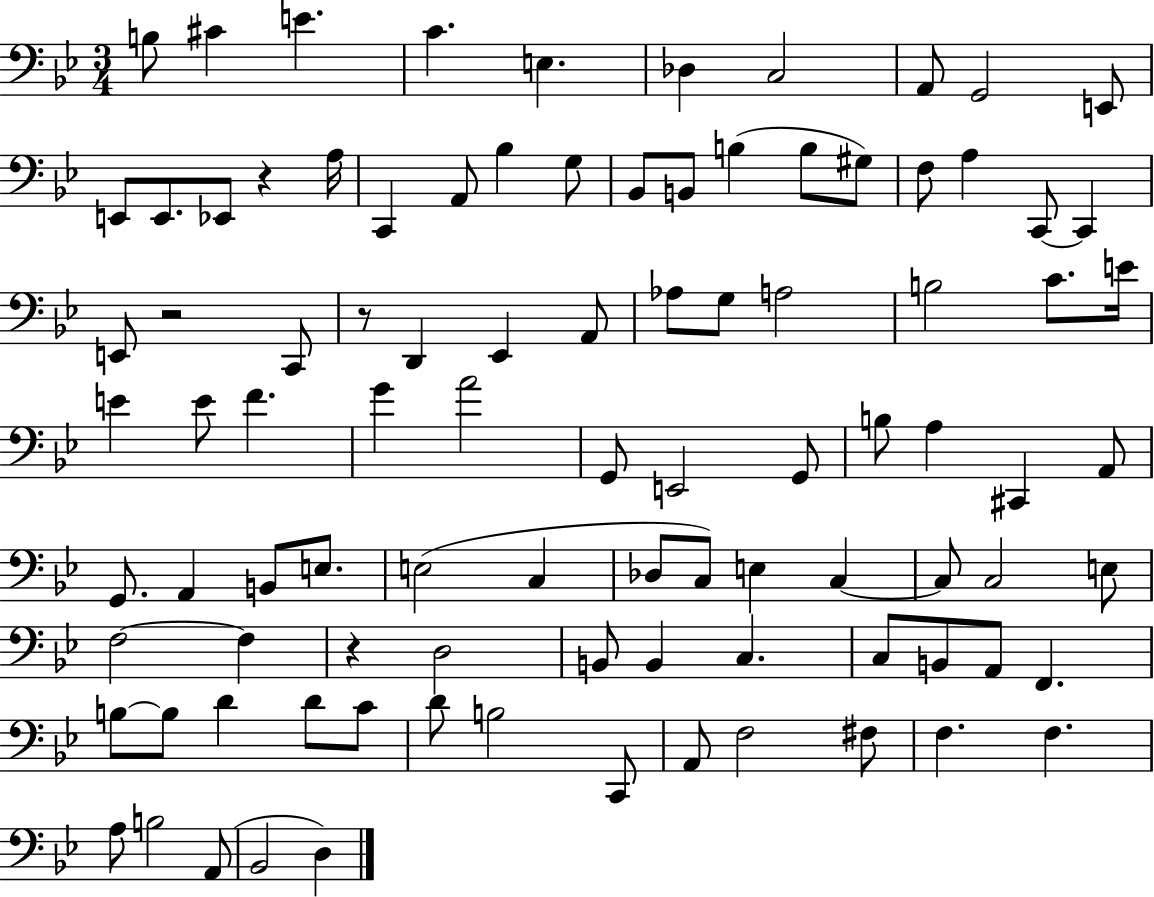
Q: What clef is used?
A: bass